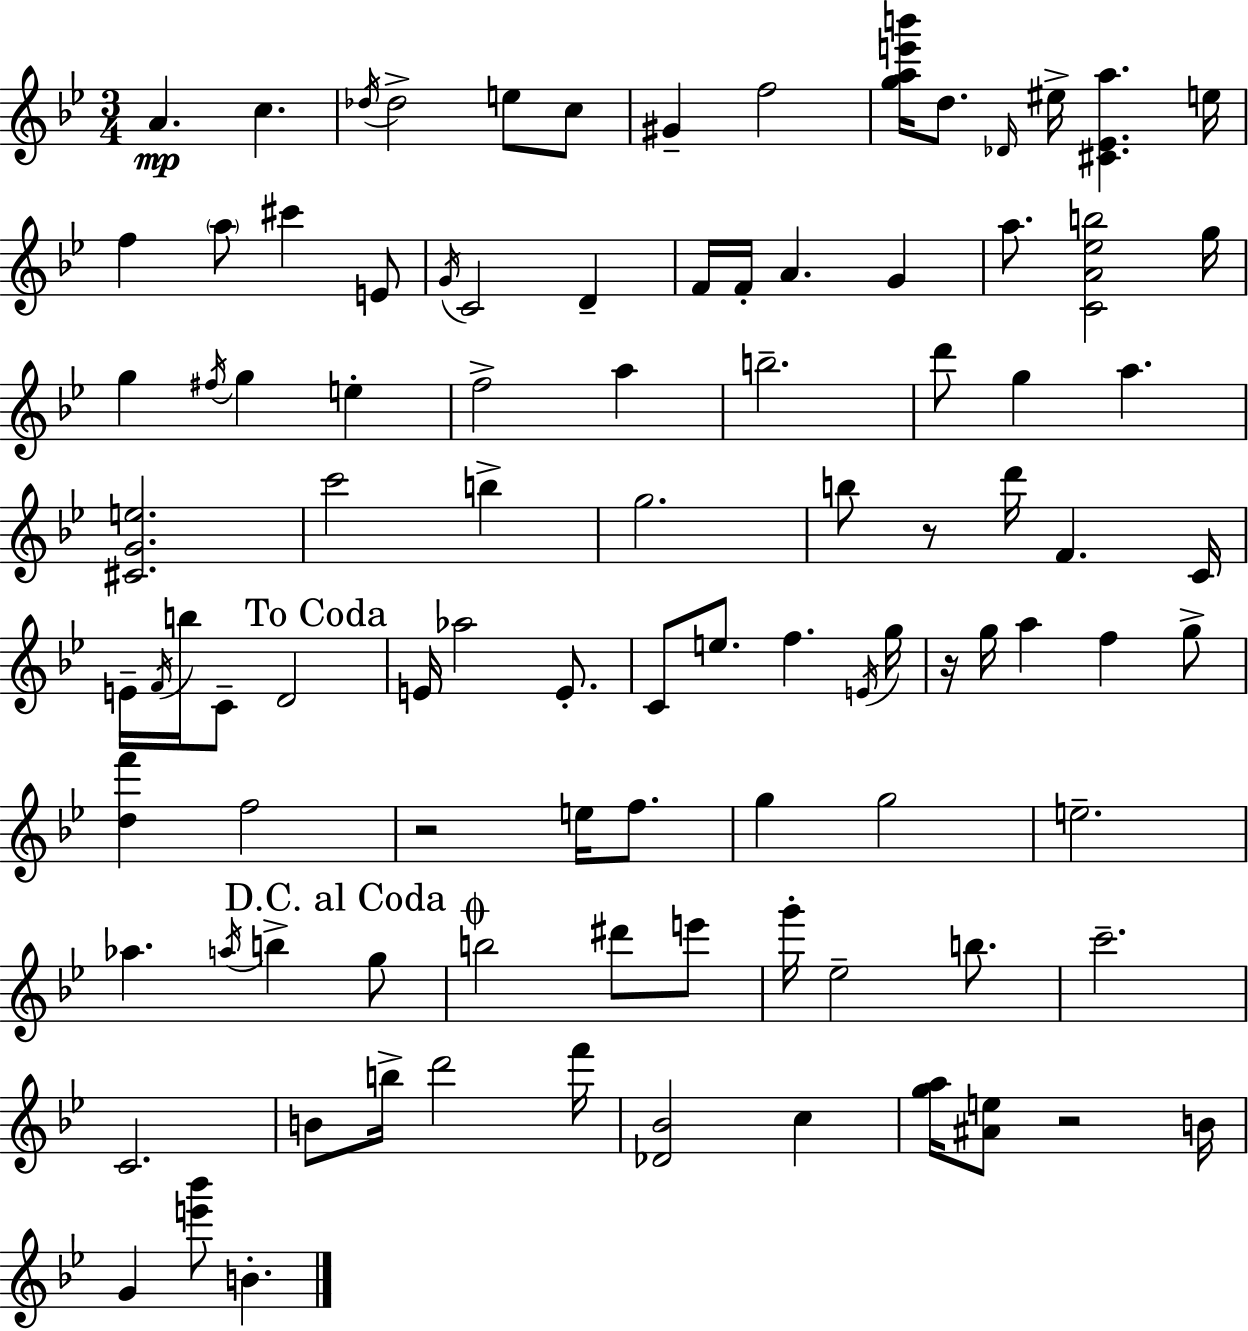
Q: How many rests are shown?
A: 4